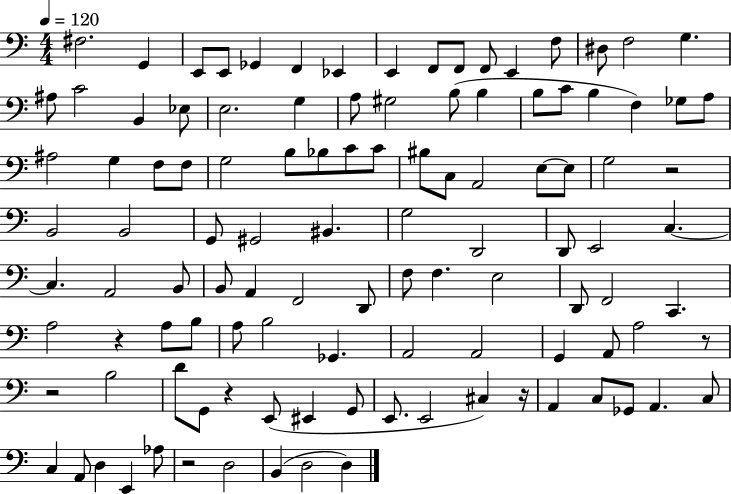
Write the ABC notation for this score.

X:1
T:
M:4/4
L:1/8
Q:1/4=120
K:C clef=bass
^F,6 G,,2 | E,, E,, _G,,2 F,,2 _E,,2 | E,,2 F,, F,, F,, E,,2 F, | ^D, F,4 G,3 |
^A, C4 B,,2 _E, | E,6 G,2 | A, ^G,4 (B, B,2 | B, C B,2 F,2) _G, A, |
^A,4 G,2 F, F, | G,4 B, _B, C C | ^B, C, A,,4 E,- E, | G,4 z4 |
B,,4 B,,4 | G,, ^G,,4 ^B,,3 | G,4 D,,4 | D,, E,,4 C,3- |
C,3 A,,4 B,, | B,, A,,2 F,,4 D,, | F, F,3 E,4 | D,, F,,4 C,,3 |
A,4 z2 A, B, | A, B,4 _G,,3 | A,,4 A,,4 | G,,2 A,, A,4 z |
z4 B,4 | D G,, z2 (E,, ^E,,2 G,, | E,,3/2 E,,4 ^C,2) z/2 | A,,2 C, _G,, A,,3 C, |
C,2 A,, D,2 E,,2 _A, | z4 D,4 | (B,,2 D,4 D,2) |]